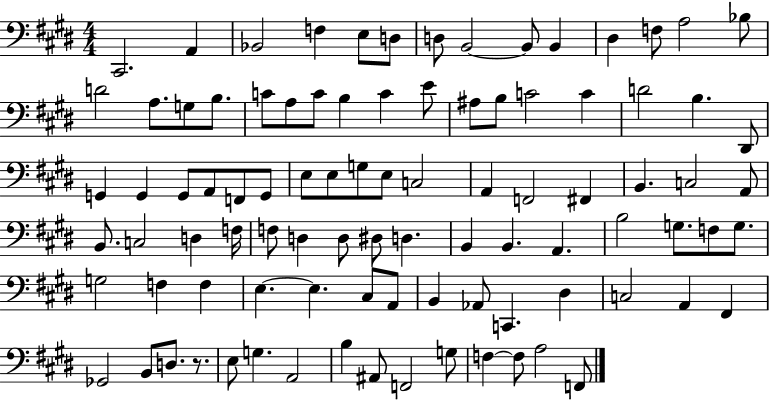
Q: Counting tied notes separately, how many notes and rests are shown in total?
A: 93